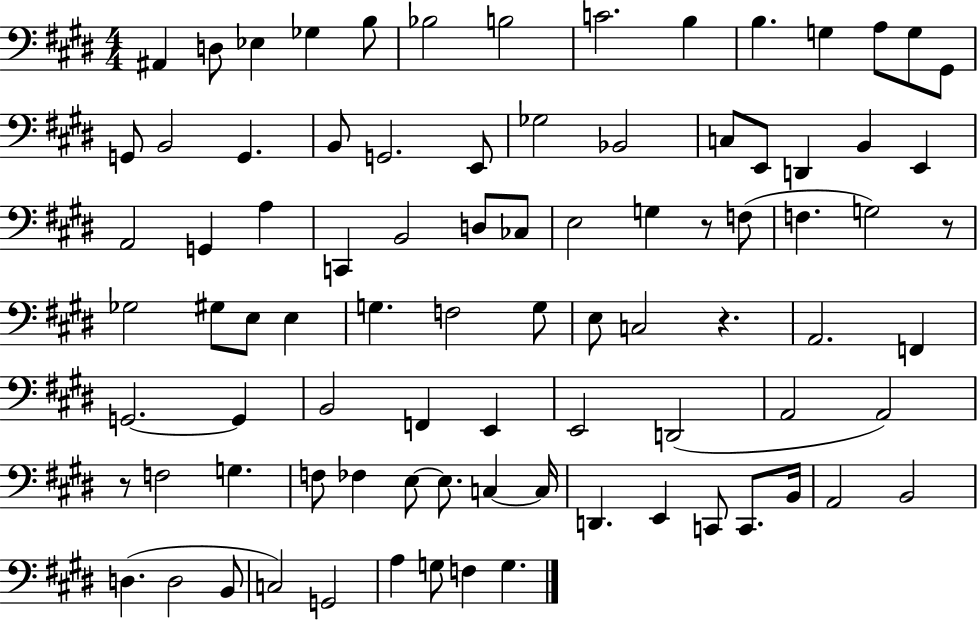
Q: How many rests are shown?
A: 4